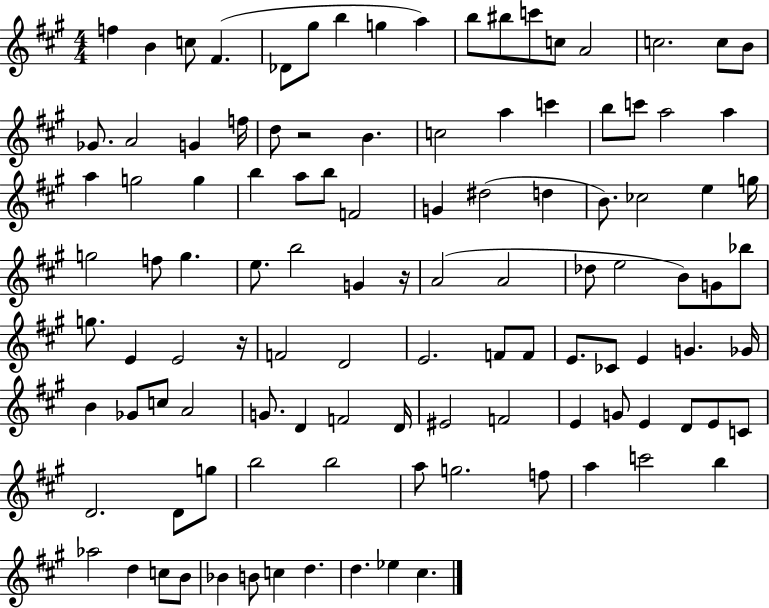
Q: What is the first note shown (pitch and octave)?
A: F5